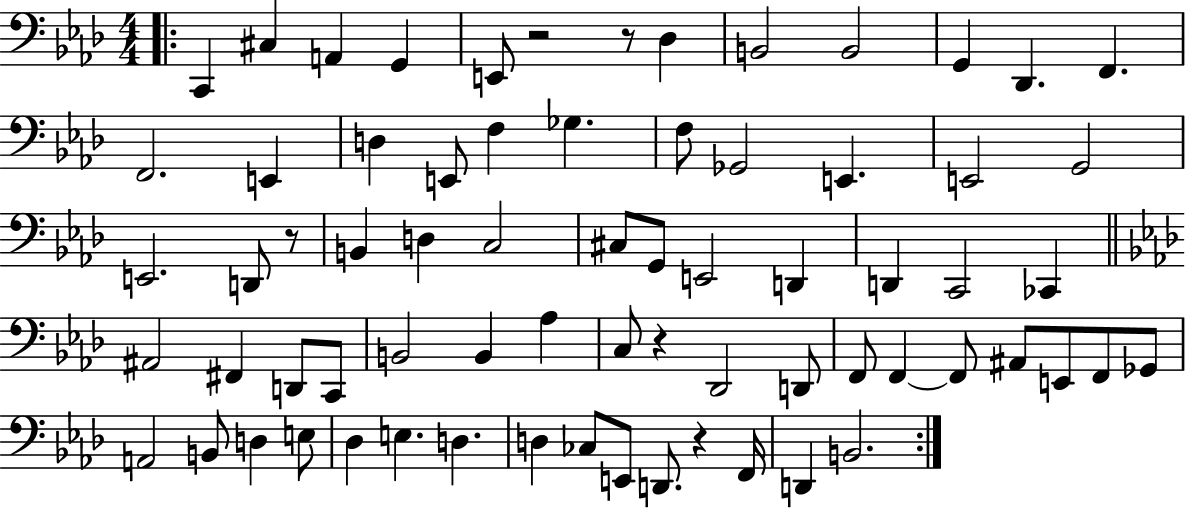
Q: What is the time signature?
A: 4/4